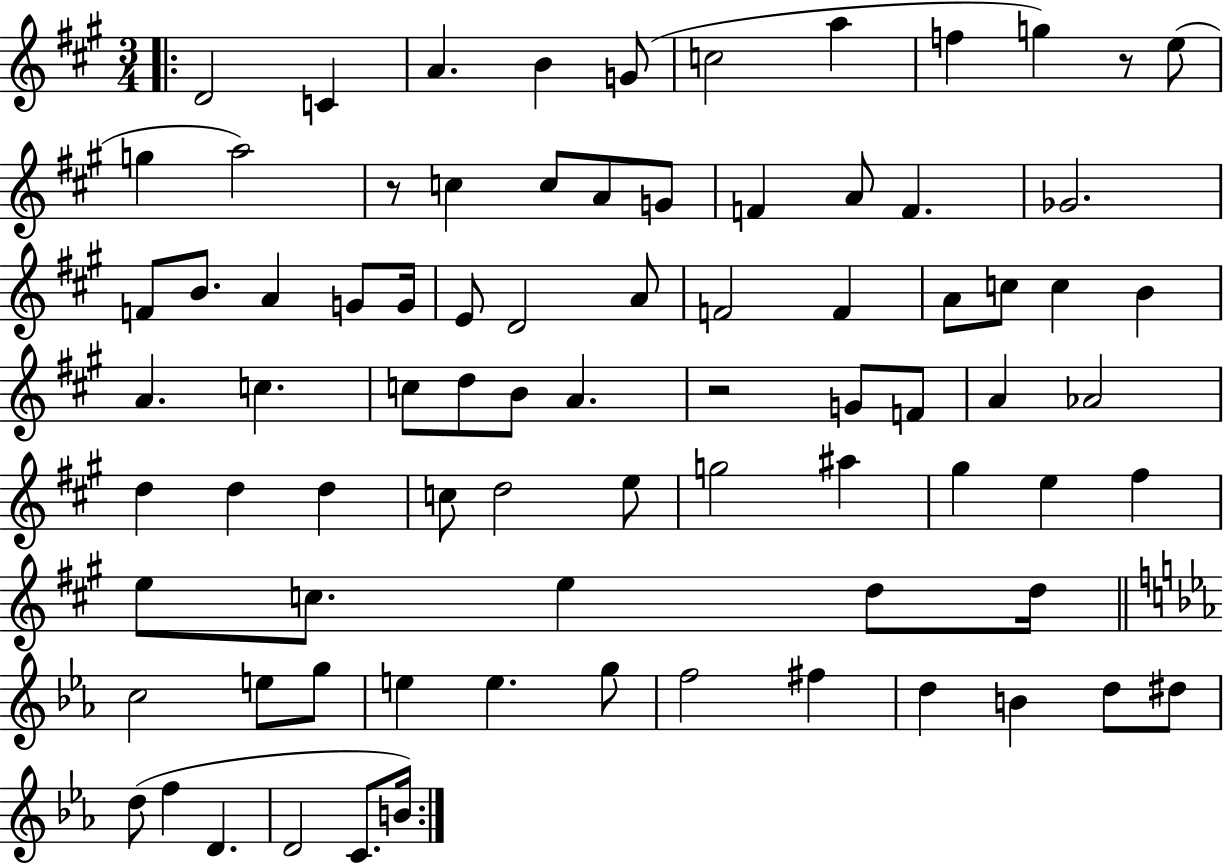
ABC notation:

X:1
T:
M:3/4
L:1/8
K:A
|: D4 =C2 | A3 B2 (=G | =c4 a2 | =f2 =g2) z (e |
=g2 a4) | z =c2 =c A =G | =F2 A =F3 | _G6 |
=F B3/2 A2 =G =G/2 | E D4 A | =F4 =F2 | A =c =c2 B2 |
A3 =c3 | =c d B A3 | z4 =G =F | A2 _A4 |
d2 d2 d2 | =c d4 e | =g4 ^a2 | g2 e2 f2 |
e =c3/2 e2 d d/2 ||
K:Eb
c4 =e g | =e2 =e3 g | f4 ^f2 | d2 =B2 d ^d |
(d f2 D3 | D4 C3/2 =B/2) :|